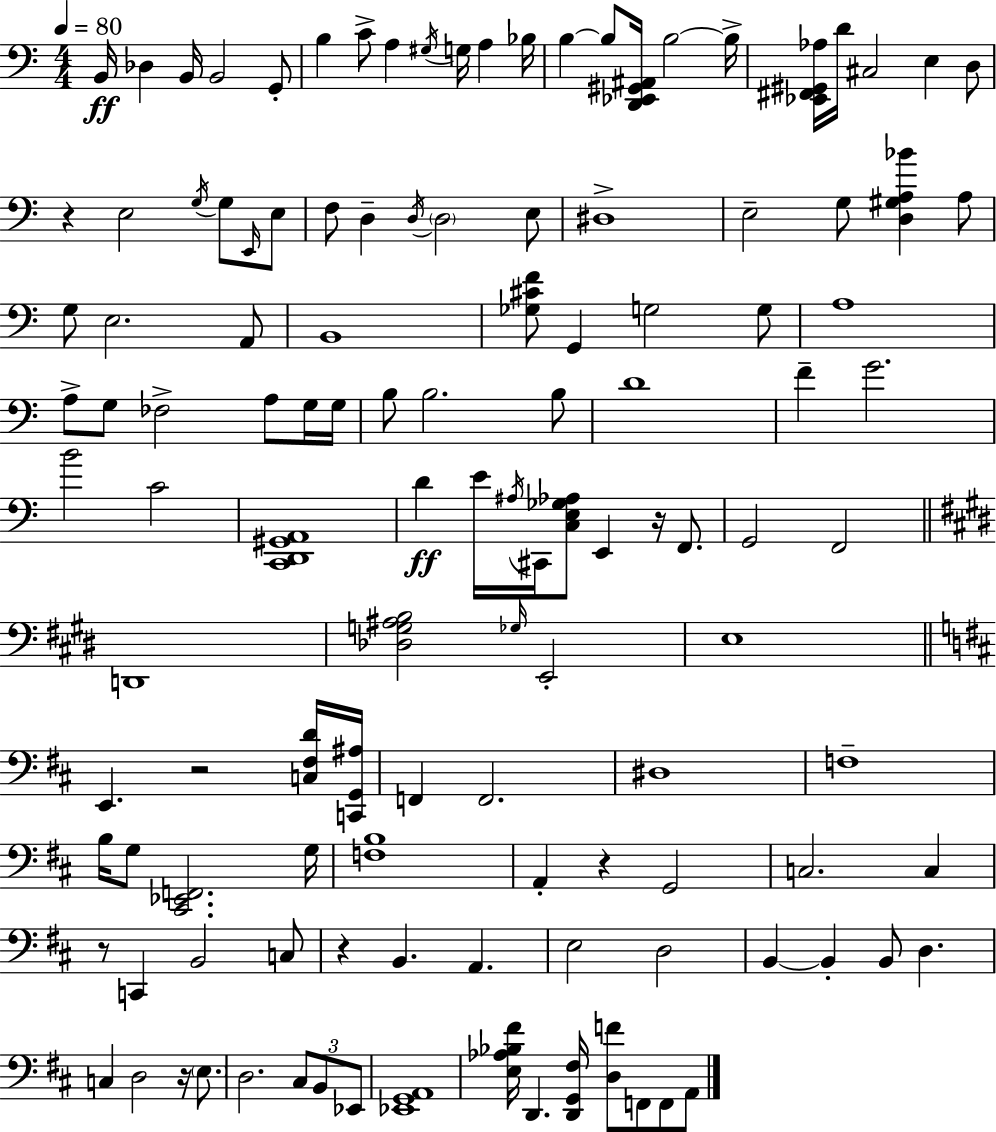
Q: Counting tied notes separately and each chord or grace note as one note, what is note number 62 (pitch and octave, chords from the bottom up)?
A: D4